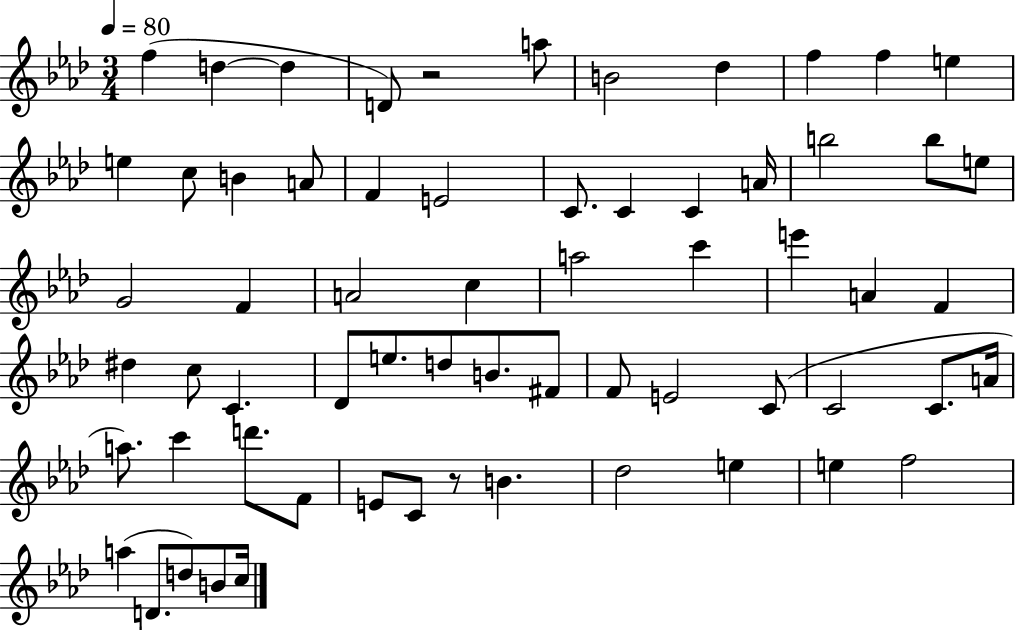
X:1
T:
M:3/4
L:1/8
Q:1/4=80
K:Ab
(f2 =d2- =d2 | =D) z4 =a | =B4 d2 | f2 f2 =e2 |
=e2 c =B2 =A | F2 =E4 | C3/2 C2 C2 =A/2 | =b4 =b =e |
G4 F2 | =A4 c2 | =a4 c'2 | =e'2 =A2 F2 |
^d2 c C3 | D =e3/2 =d =B3/2 ^F | F =E4 (C | C4 C3/2 =A/2 |
=a3/2) c'2 =d'3/2 F | =E C z =B3 | d4 =e2 | =e2 f4 |
(=a2 =D3/2 =d) =B c/2 |]